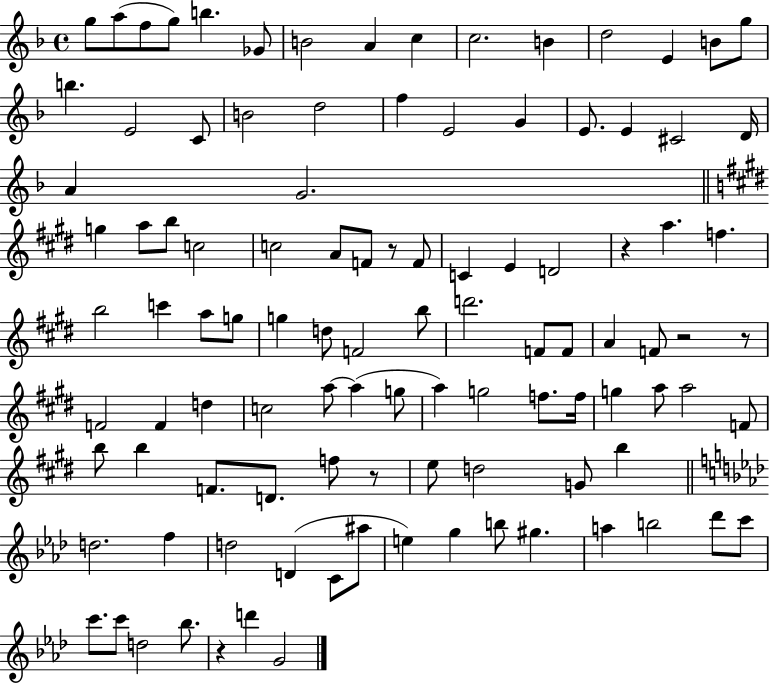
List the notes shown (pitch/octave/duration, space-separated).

G5/e A5/e F5/e G5/e B5/q. Gb4/e B4/h A4/q C5/q C5/h. B4/q D5/h E4/q B4/e G5/e B5/q. E4/h C4/e B4/h D5/h F5/q E4/h G4/q E4/e. E4/q C#4/h D4/s A4/q G4/h. G5/q A5/e B5/e C5/h C5/h A4/e F4/e R/e F4/e C4/q E4/q D4/h R/q A5/q. F5/q. B5/h C6/q A5/e G5/e G5/q D5/e F4/h B5/e D6/h. F4/e F4/e A4/q F4/e R/h R/e F4/h F4/q D5/q C5/h A5/e A5/q G5/e A5/q G5/h F5/e. F5/s G5/q A5/e A5/h F4/e B5/e B5/q F4/e. D4/e. F5/e R/e E5/e D5/h G4/e B5/q D5/h. F5/q D5/h D4/q C4/e A#5/e E5/q G5/q B5/e G#5/q. A5/q B5/h Db6/e C6/e C6/e. C6/e D5/h Bb5/e. R/q D6/q G4/h